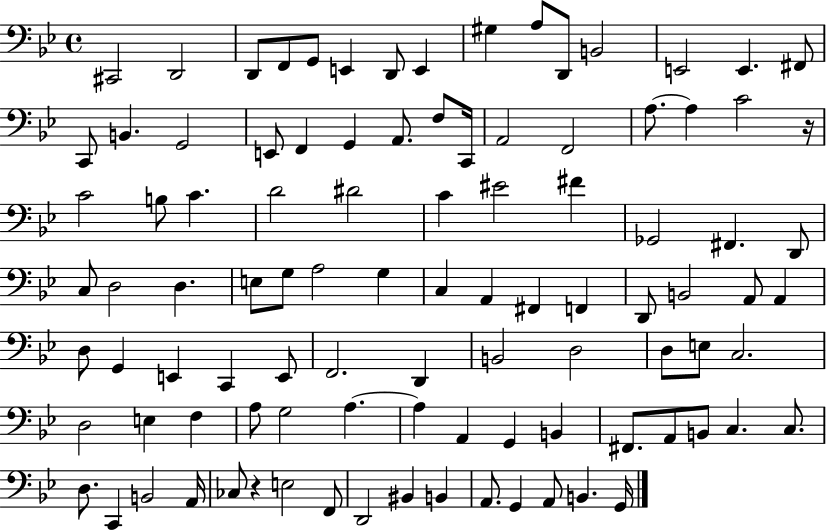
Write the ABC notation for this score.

X:1
T:
M:C
L:1/8
K:Bb clef=bass
^C,,4 D,,4 | D,, F,, G,, =E,,2 D,, =E,,2 | ^G,2 A, D,, =B,,4 | =E,,4 =E,,3 ^F,, |
C,, =B,,3 G,,4 | =E,, F,,2 G,,2 A,,3/2 F, C,,/2 | A,,4 F,,4 | A,3/2- A,2 C4 z/2 |
C4 =B, C3 | D4 ^D4 | C2 ^E4 ^F2 | _G,,4 ^F,,3 D,, |
C, D,4 D,3 | =E, G, A,4 G,2 | C,2 A,,2 ^F,,2 =F,,2 | D,, =B,,4 A,, A,,2 |
D, G,,2 =E,,2 C,,2 =E,, | F,,6 D,,2 | =B,,4 D,4 | D, =E, C,6 |
D,4 =E,2 F,2 | A, G,4 A,3- | A,2 A,,2 G,,2 =B,,2 | ^F,,3/2 A,, =B,, C,3 C,3/2 |
D,3/2 C,,2 =B,,4 A,,/2 | _C, z2 =E,4 F,, | D,,4 ^B,,2 =B,,2 | A,,3/2 G,,2 A,, =B,,3 G,,/2 |]